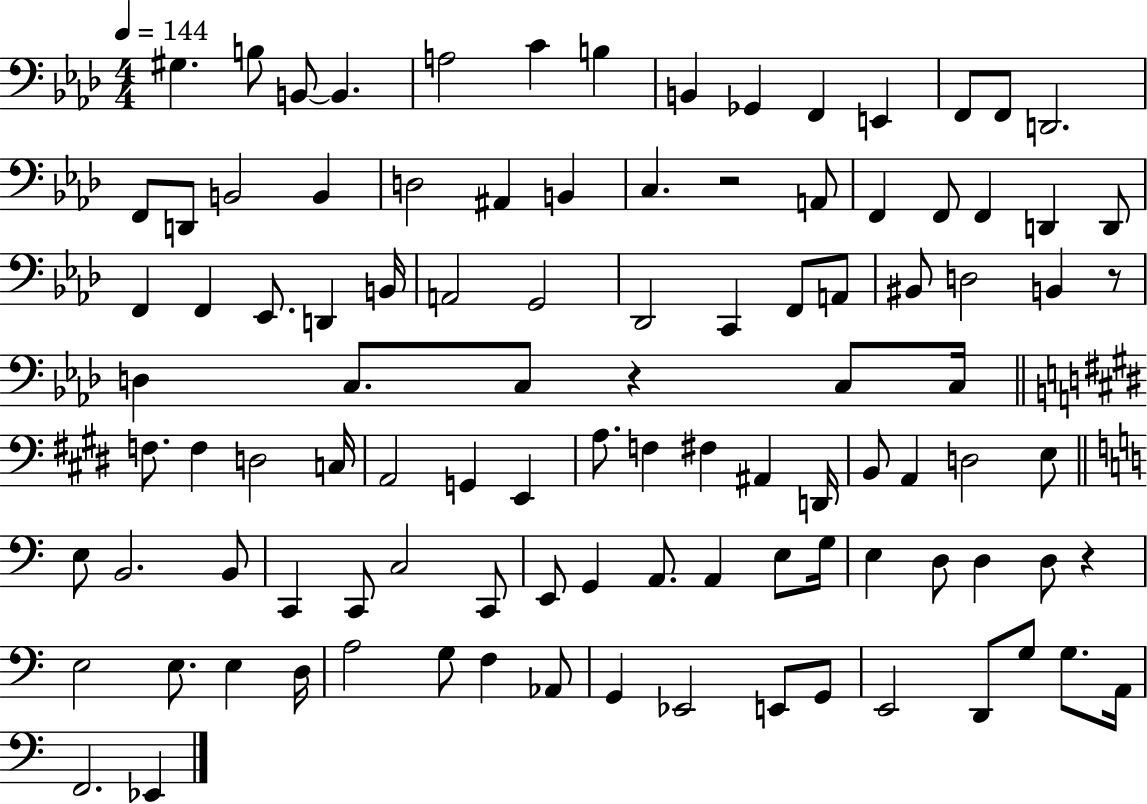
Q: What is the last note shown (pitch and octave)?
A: Eb2